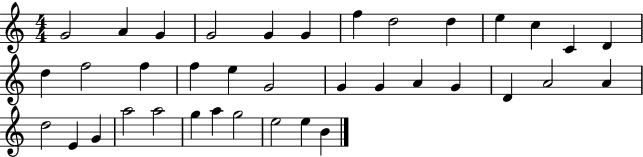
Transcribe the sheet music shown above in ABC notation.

X:1
T:
M:4/4
L:1/8
K:C
G4 A2 G2 | G4 G2 G2 | f2 d4 d2 | e2 c2 C2 D2 |
d2 f4 f2 | f2 e2 G4 | G2 G2 A2 G2 | D2 A4 A2 |
d4 E2 G2 | a4 a4 | g2 a2 g4 | e4 e2 B2 |]